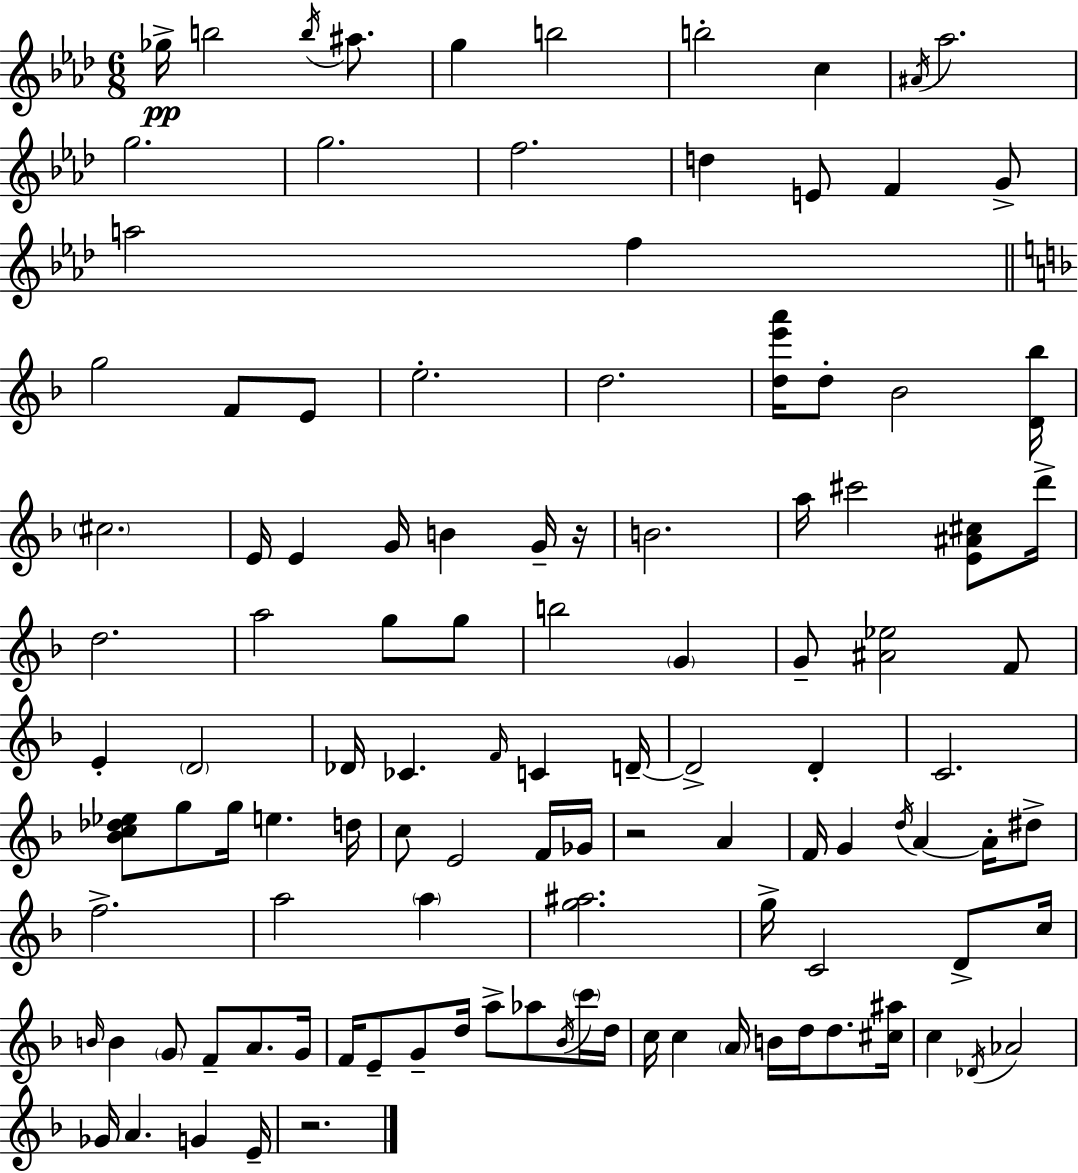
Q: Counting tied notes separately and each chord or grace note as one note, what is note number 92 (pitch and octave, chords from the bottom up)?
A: D5